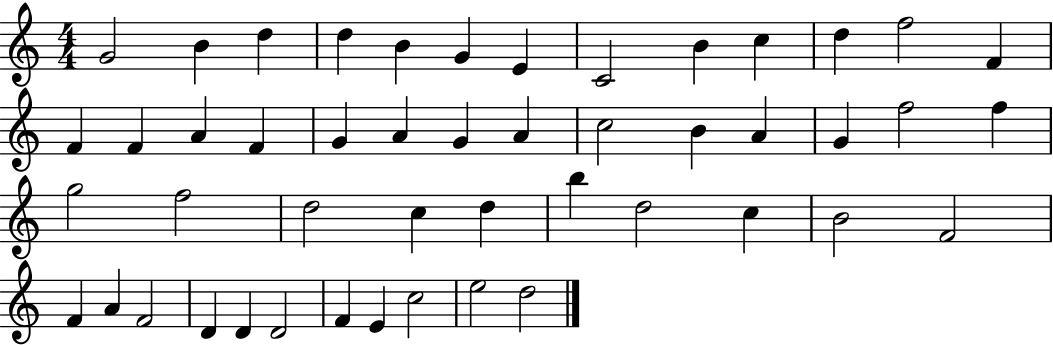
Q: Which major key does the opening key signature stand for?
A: C major